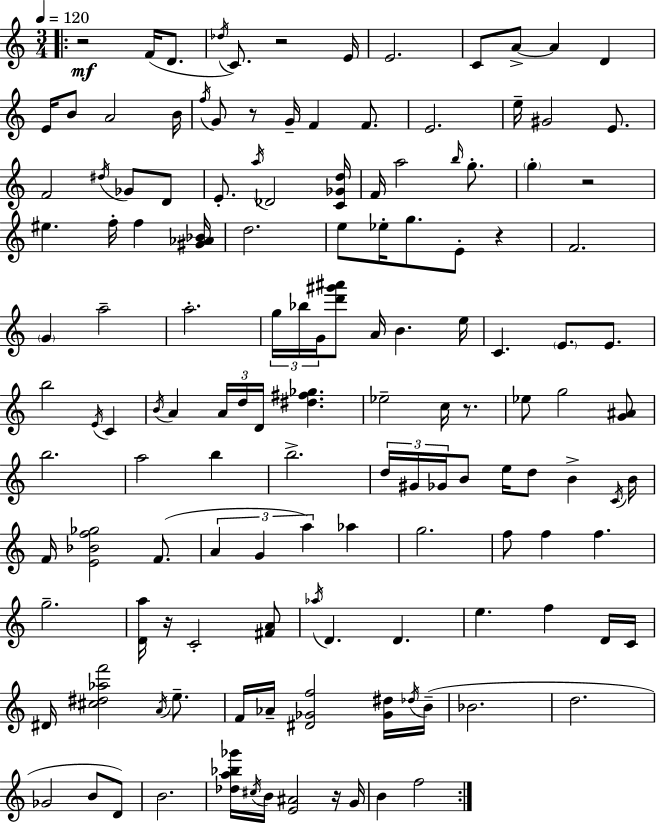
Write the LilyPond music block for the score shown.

{
  \clef treble
  \numericTimeSignature
  \time 3/4
  \key a \minor
  \tempo 4 = 120
  \repeat volta 2 { \bar ".|:" r2\mf f'16( d'8. | \acciaccatura { des''16 }) c'8. r2 e'16 | e'2. | c'8 a'8->~ a'4 d'4 | \break e'16 b'8 a'2 b'16 | \acciaccatura { f''16 } g'8 r8 g'16-- f'4 f'8. | e'2. | e''16-- gis'2 e'8. | \break f'2 \acciaccatura { dis''16 } ges'8 d'8 | e'8.-. \acciaccatura { a''16 } des'2 <c' ges' d''>16 | f'16 a''2 \grace { b''16 } g''8.-. | \parenthesize g''4-. r2 | \break eis''4. f''16-. f''4 <gis' aes' bes'>16 | d''2. | e''8 ees''16-. g''8. e'8-. r4 | f'2. | \break \parenthesize g'4 a''2-- | a''2.-. | \tuplet 3/2 { g''16 bes''16 g'16 } <d''' gis''' ais'''>8 a'16 b'4. e''16 | c'4. \parenthesize e'8. e'8. | \break b''2 \acciaccatura { e'16 } c'4 | \acciaccatura { b'16 } a'4 \tuplet 3/2 { a'16 d''16 d'16 } <dis'' fis'' ges''>4. | ees''2-- c''16 r8. | ees''8 g''2 <g' ais'>8 | \break b''2. | a''2 b''4 | b''2.-> | \tuplet 3/2 { d''16 gis'16 ges'16 } b'8 e''16 d''8 b'4-> \acciaccatura { c'16 } b'16 | \break f'16 <e' bes' f'' ges''>2 f'8.( | \tuplet 3/2 { a'4 g'4 a''4) } aes''4 | g''2. | f''8 f''4 f''4. | \break g''2.-- | <d' a''>16 r16 c'2-. <fis' a'>8 | \acciaccatura { aes''16 } d'4. d'4. | e''4. f''4 d'16 c'16 | \break dis'16 <cis'' dis'' aes'' f'''>2 \acciaccatura { a'16 } e''8.-- | f'16 aes'16-- <dis' ges' f''>2 <ges' dis''>16 \acciaccatura { des''16 } b'16--( | bes'2. | d''2. | \break ges'2 b'8 d'8) | b'2. | <des'' a'' bes'' ges'''>16 \acciaccatura { cis''16 } b'16 <e' ais'>2 r16 g'16 | b'4 f''2 | \break }
}